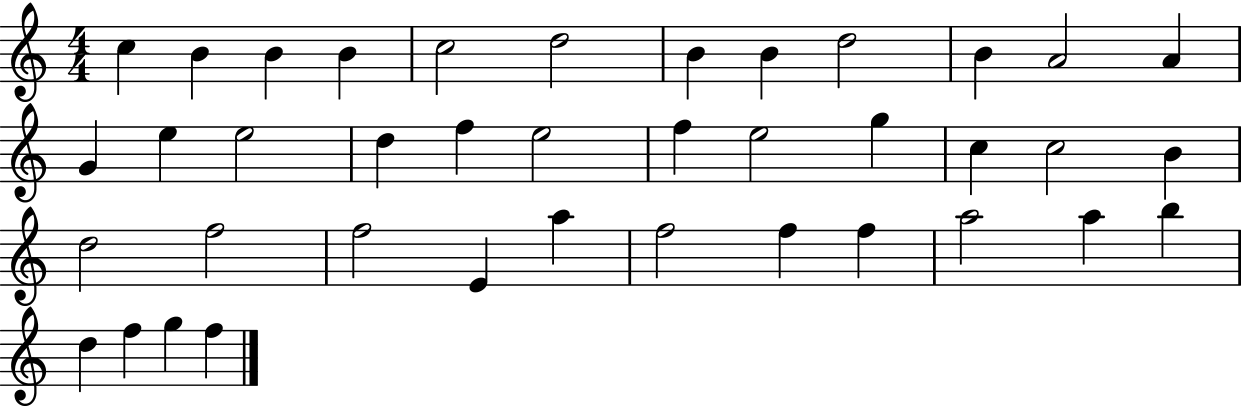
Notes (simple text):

C5/q B4/q B4/q B4/q C5/h D5/h B4/q B4/q D5/h B4/q A4/h A4/q G4/q E5/q E5/h D5/q F5/q E5/h F5/q E5/h G5/q C5/q C5/h B4/q D5/h F5/h F5/h E4/q A5/q F5/h F5/q F5/q A5/h A5/q B5/q D5/q F5/q G5/q F5/q